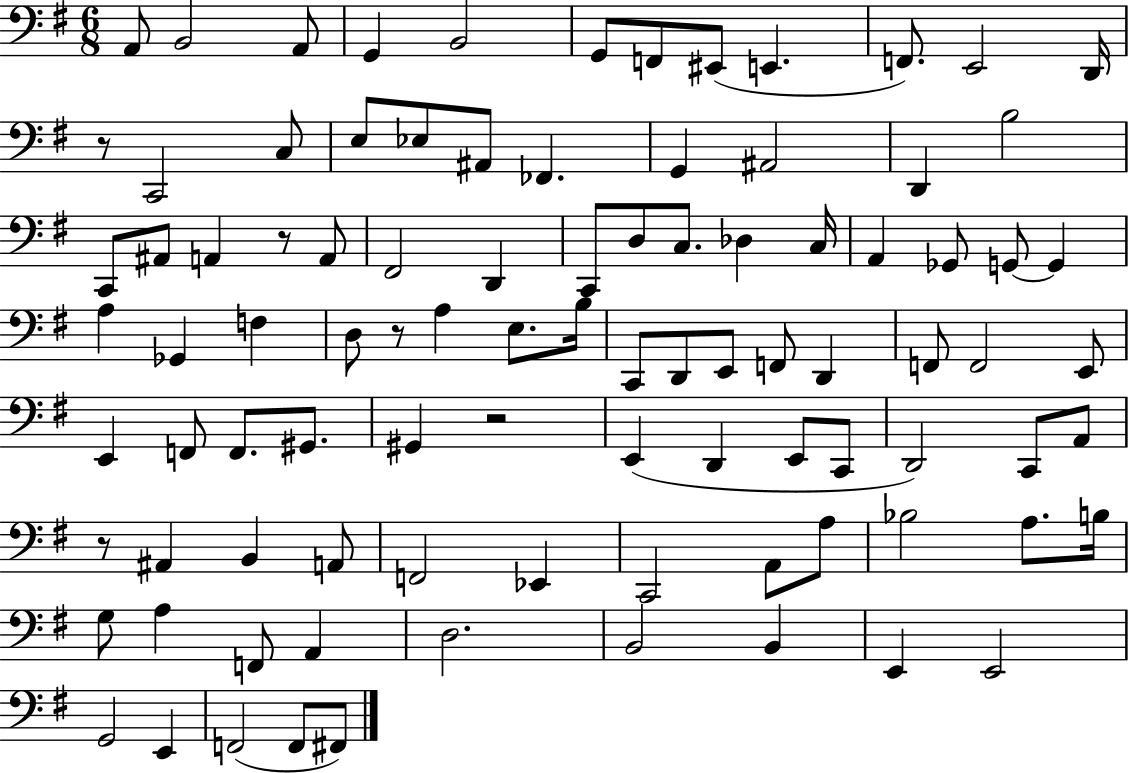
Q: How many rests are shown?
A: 5